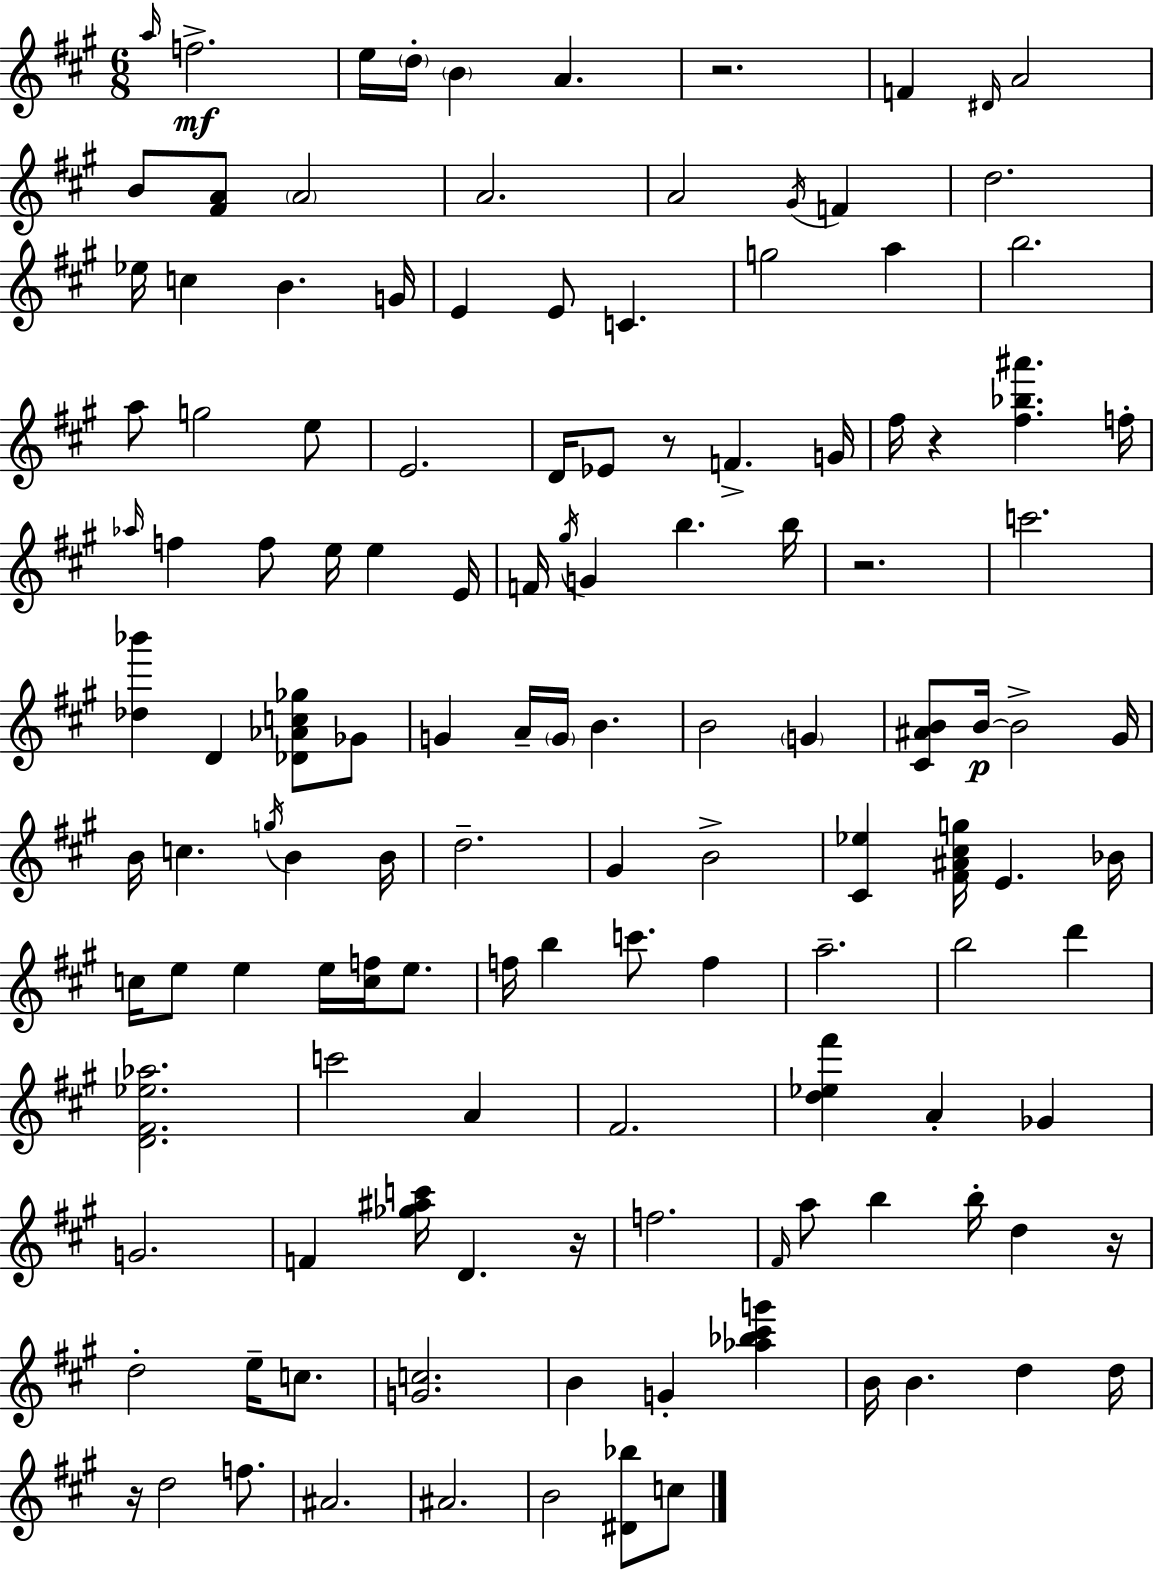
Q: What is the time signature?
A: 6/8